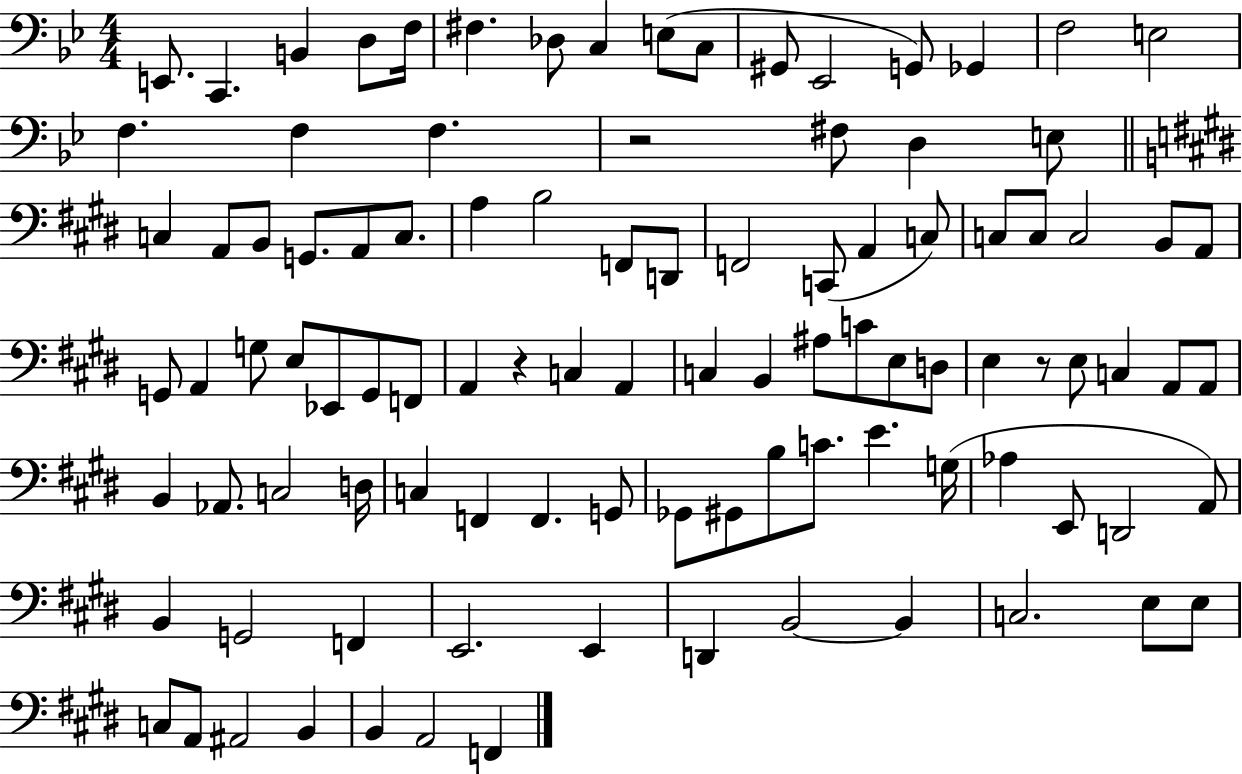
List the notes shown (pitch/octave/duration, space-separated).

E2/e. C2/q. B2/q D3/e F3/s F#3/q. Db3/e C3/q E3/e C3/e G#2/e Eb2/h G2/e Gb2/q F3/h E3/h F3/q. F3/q F3/q. R/h F#3/e D3/q E3/e C3/q A2/e B2/e G2/e. A2/e C3/e. A3/q B3/h F2/e D2/e F2/h C2/e A2/q C3/e C3/e C3/e C3/h B2/e A2/e G2/e A2/q G3/e E3/e Eb2/e G2/e F2/e A2/q R/q C3/q A2/q C3/q B2/q A#3/e C4/e E3/e D3/e E3/q R/e E3/e C3/q A2/e A2/e B2/q Ab2/e. C3/h D3/s C3/q F2/q F2/q. G2/e Gb2/e G#2/e B3/e C4/e. E4/q. G3/s Ab3/q E2/e D2/h A2/e B2/q G2/h F2/q E2/h. E2/q D2/q B2/h B2/q C3/h. E3/e E3/e C3/e A2/e A#2/h B2/q B2/q A2/h F2/q